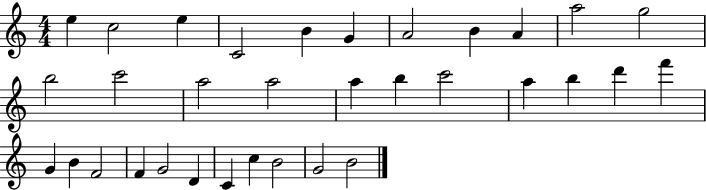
E5/q C5/h E5/q C4/h B4/q G4/q A4/h B4/q A4/q A5/h G5/h B5/h C6/h A5/h A5/h A5/q B5/q C6/h A5/q B5/q D6/q F6/q G4/q B4/q F4/h F4/q G4/h D4/q C4/q C5/q B4/h G4/h B4/h